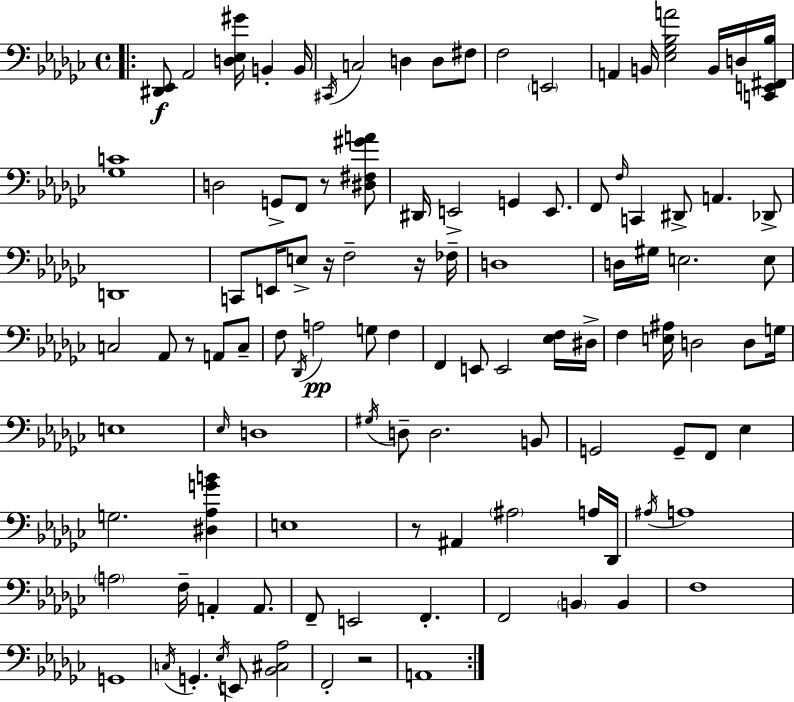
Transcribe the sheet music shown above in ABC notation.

X:1
T:
M:C
L:1/8
K:Ebm clef=bass
|: !f![^D,,E,,] A,,4 [=D,E,^G]/2 .=B,,2 =B,,/2 | {/^C,,/2} =C,4 =D,2 =D, ^F, | F,4 =E,,4 | =A,,2 =B,,/2 [E,G,_B,=A]4 =B,,/2 =D,/2 [=C,,=E,,^F,,_B,]/2 |
[G,=C]8 | =D,4 !accent!=G,, F,, z [^D,^F,^G=A] | ^D,,/2 !accent!=E,,4 =G,,2 =E,,3/2 | F,, {F,/2} =C,,2 !accent!^D,, =A,,3 !accent!_D,, |
=D,,8 | =C,, =E,,/2 !accent!=E, z/2 !tenuto!F,4 z/2 !tenuto!_F,/2 | =D,8 | =D,/2 ^G,/2 =E,6 =E, |
=C,4 A,, z =A,, !tenuto!=C, | F, {/D,,/2} !pp!=A,4 =G, F,2 | F,,2 =E,, =E,,4 [_E,F,]/2 !accent!^D,/2 | F,2 [=E,^A,]/2 =D,4 =D, =G,/2 |
=E,8 | {E,/2} =D,8 | {/^G,/2} !tenuto!=D, =D,6 =B,, | =G,,4 !tenuto!=G,, F,, E,2 |
=G,6 [^D,A,=G=B]2 | =E,8 | z ^A,,2 ^A,4 =A,/2 D,,/2 | {/^A,/2} =A,8 |
=A,4 !tenuto!F,/2 .=A,,2 =A,,3/2 | !tenuto!F,, =E,,4 .F,,3 | F,,4 =B,,2 =B,,2 | F,8 |
=G,,8 | {/=C,/2} .=G,,3 {/E,/2} =E,, [B,,^C,A,]4 | .F,,4 z4 | =A,,8 :|